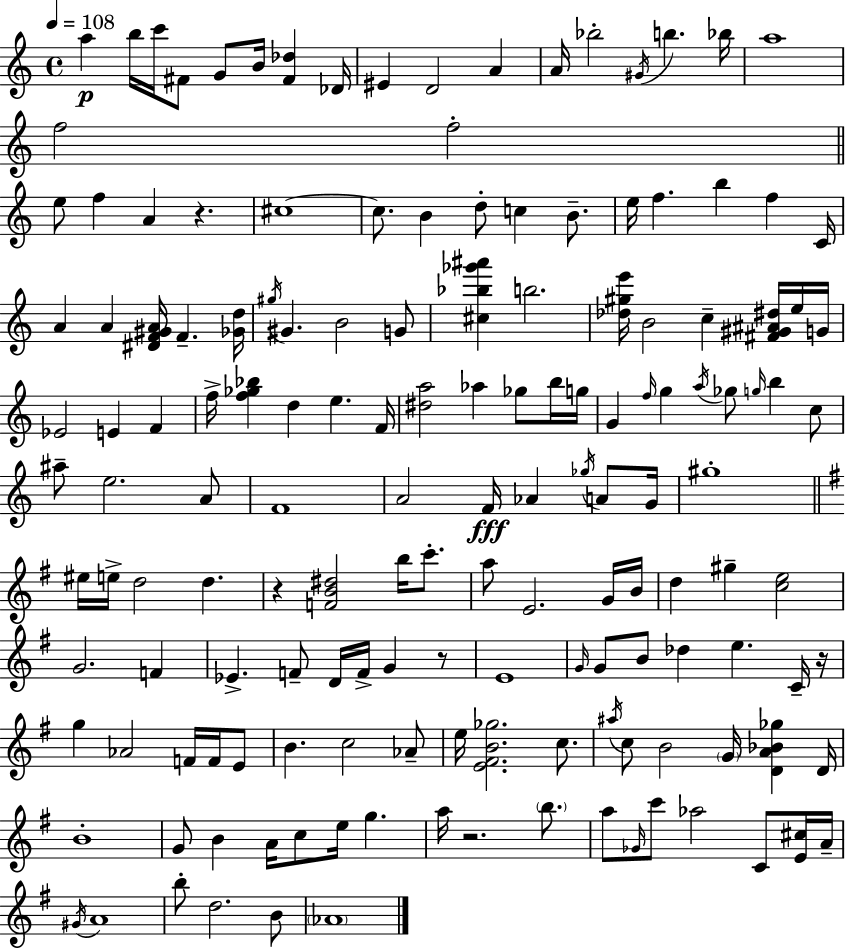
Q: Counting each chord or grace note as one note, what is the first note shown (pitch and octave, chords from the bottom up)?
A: A5